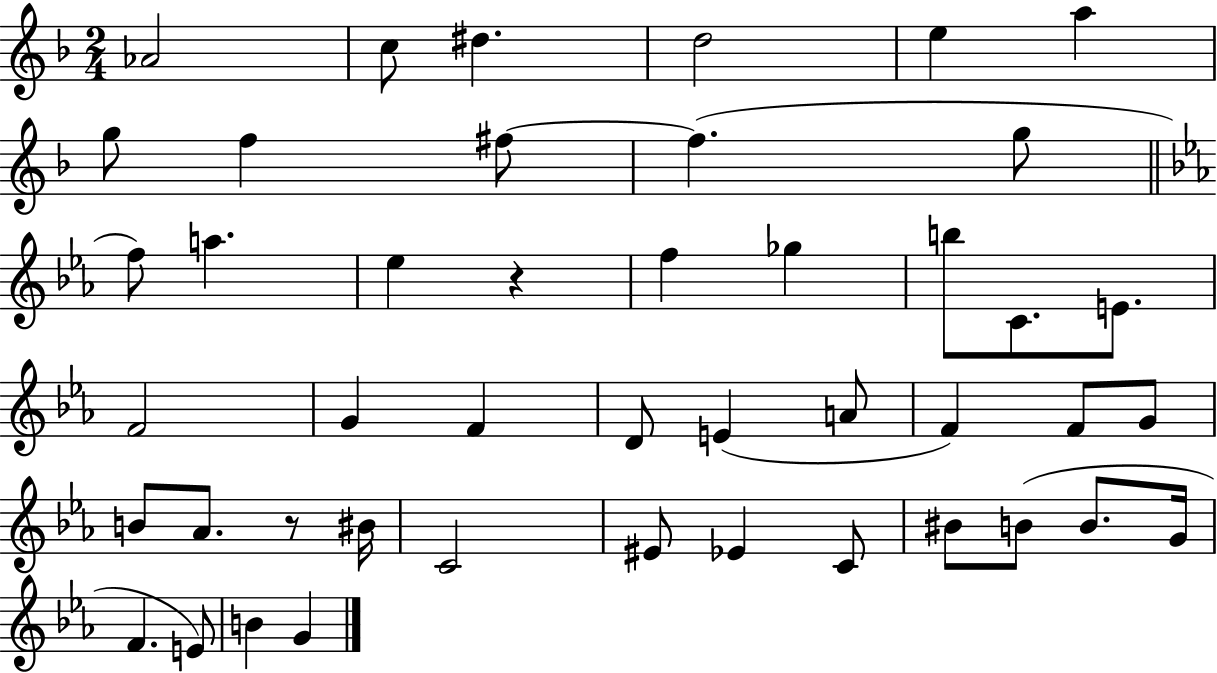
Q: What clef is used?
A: treble